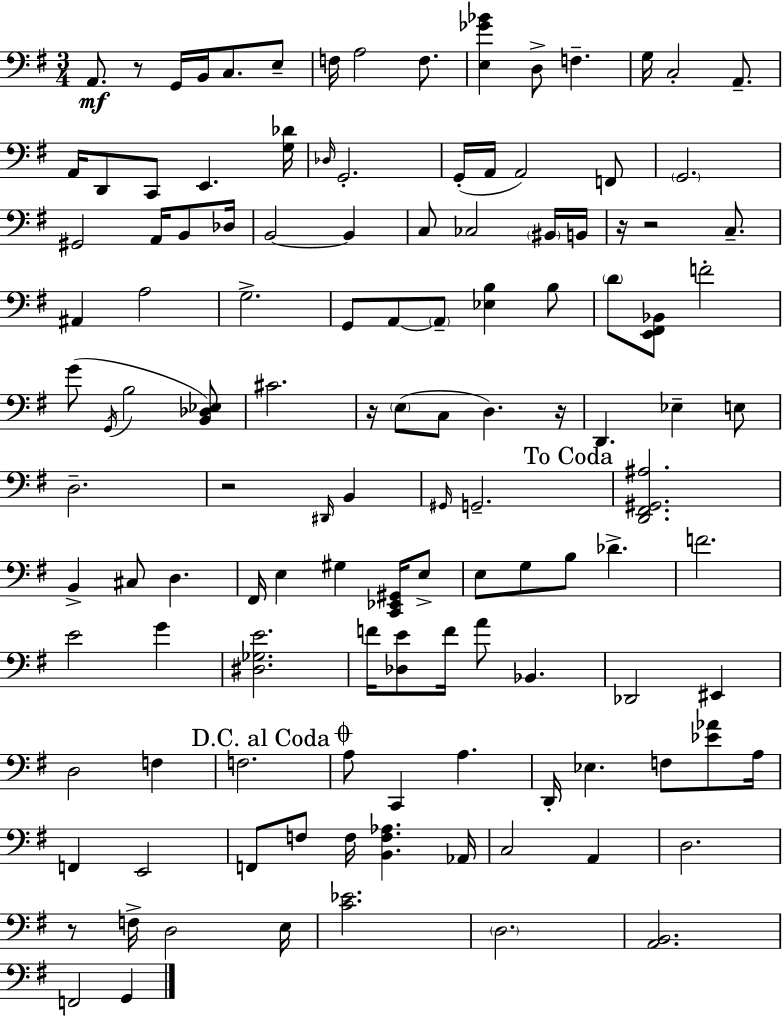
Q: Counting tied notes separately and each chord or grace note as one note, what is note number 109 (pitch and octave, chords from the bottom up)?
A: D3